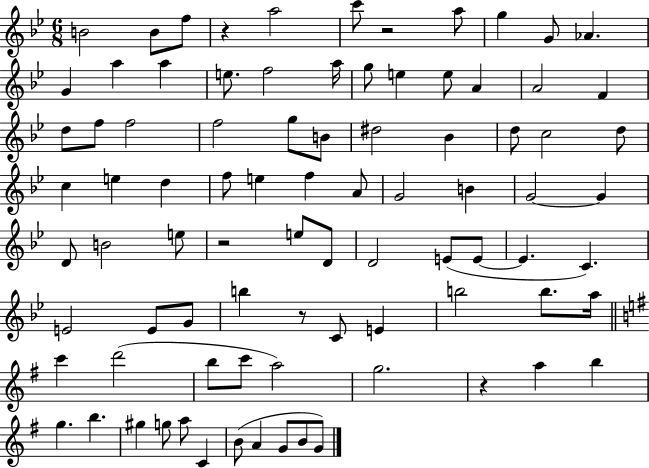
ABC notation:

X:1
T:
M:6/8
L:1/8
K:Bb
=B4 =B f | z2 a4 | c' z4 a | g2 G _A3 |
G2 a2 a2 | =e3/2 f4 a/2 | g =e2 =e A2 | A4 F2 |
d f f4 | f4 g =B | ^d4 B2 | d c4 d |
c2 =e2 d2 | f =e2 f2 A | G4 =B2 | G4- G2 |
D =B4 =e | z4 =e D | D4 (=E =E- | =E3 C3) |
=E4 =E G | =b2 z C =E2 | =b4 =b3/2 a/2 ||
K:G
c'2 (d'4 | b c' a4) | g6 | z2 a2 b2 |
g3 b3 | ^g2 =g a C2 | (B A2 G B G) |]